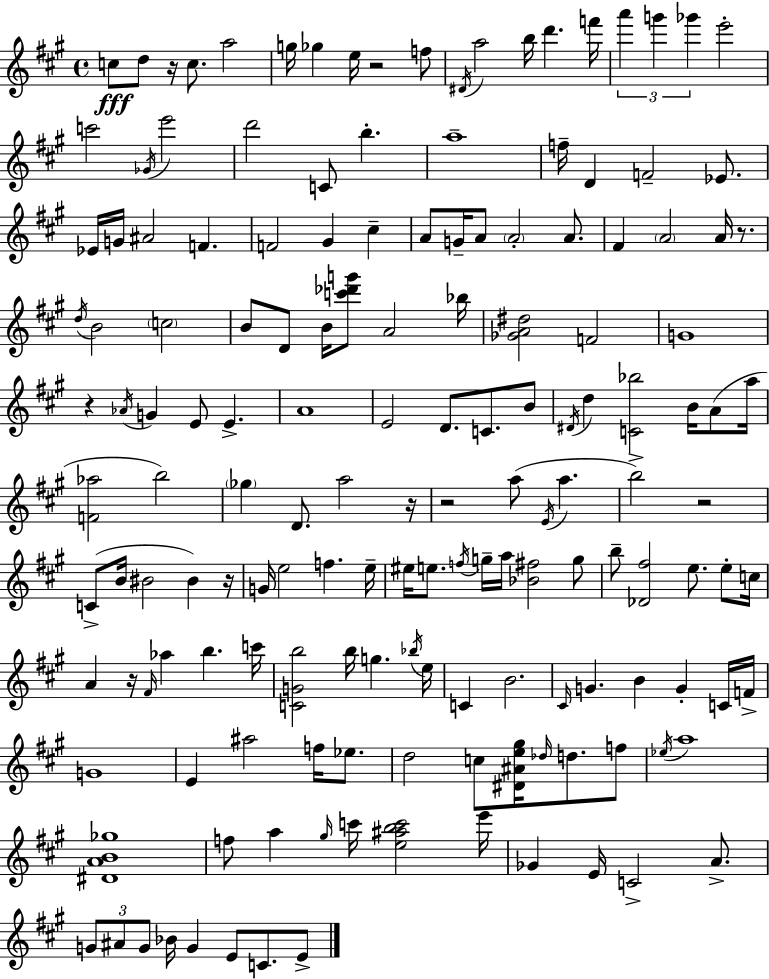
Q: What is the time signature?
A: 4/4